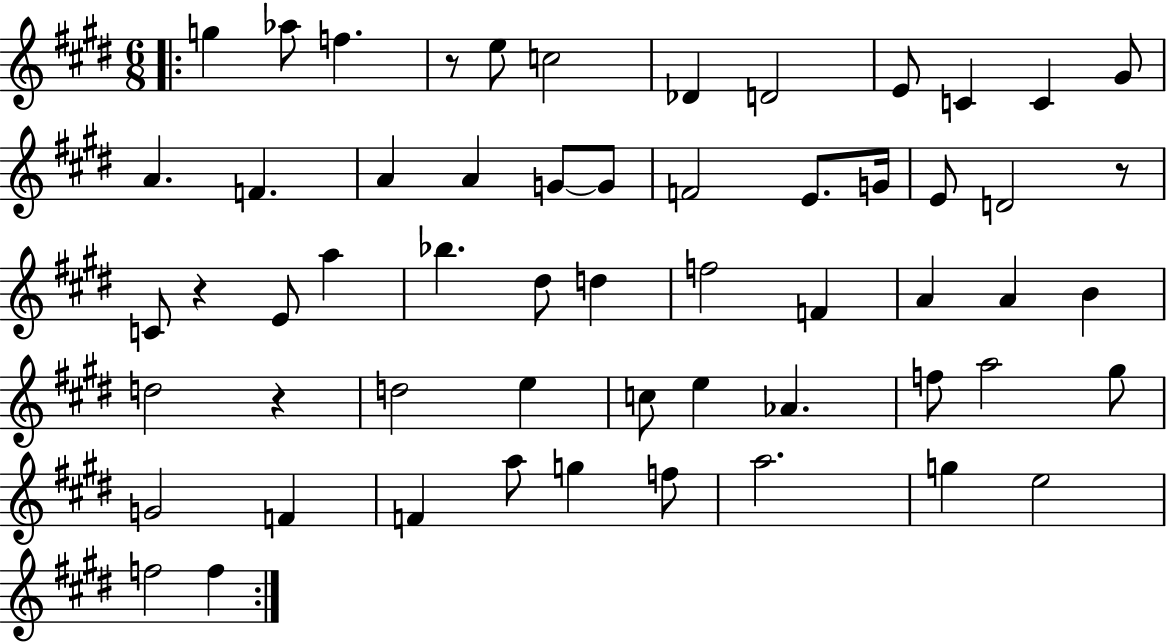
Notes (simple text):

G5/q Ab5/e F5/q. R/e E5/e C5/h Db4/q D4/h E4/e C4/q C4/q G#4/e A4/q. F4/q. A4/q A4/q G4/e G4/e F4/h E4/e. G4/s E4/e D4/h R/e C4/e R/q E4/e A5/q Bb5/q. D#5/e D5/q F5/h F4/q A4/q A4/q B4/q D5/h R/q D5/h E5/q C5/e E5/q Ab4/q. F5/e A5/h G#5/e G4/h F4/q F4/q A5/e G5/q F5/e A5/h. G5/q E5/h F5/h F5/q